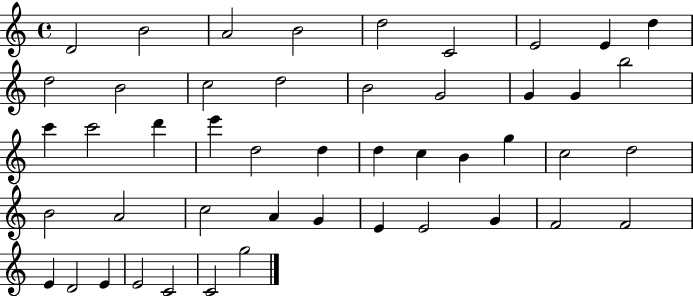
X:1
T:
M:C
L:1/8
K:C
D4 B4 | A4 B4 | d4 C4 | E4 E2 d2 |
d4 B4 | c4 d4 | B4 G4 | G2 G2 b4 |
c'2 c'4 d'2 | e'2 d4 d2 | d2 c2 B2 g2 | c4 d4 |
B4 A4 | c4 A2 G2 | E2 E4 G2 | F4 F4 |
E2 D4 E2 | E4 C4 | C4 g4 |]